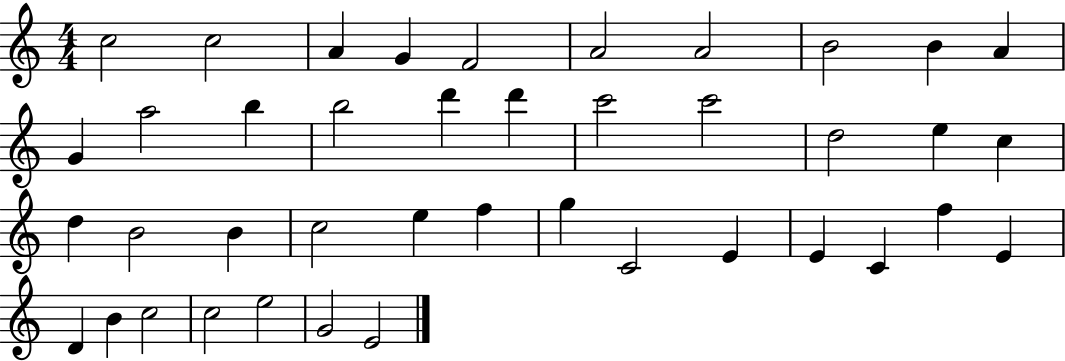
X:1
T:
M:4/4
L:1/8
K:C
c4 c4 | A2 G2 F4 | A4 A4 | B4 B2 A2 |
G2 a4 b2 | b4 d'2 d'2 | c'4 c'4 | d4 e2 c2 |
d2 B4 B2 | c4 e2 f2 | g2 C4 E2 | E2 C2 f2 E2 |
D2 B2 c4 | c4 e4 | G4 E4 |]